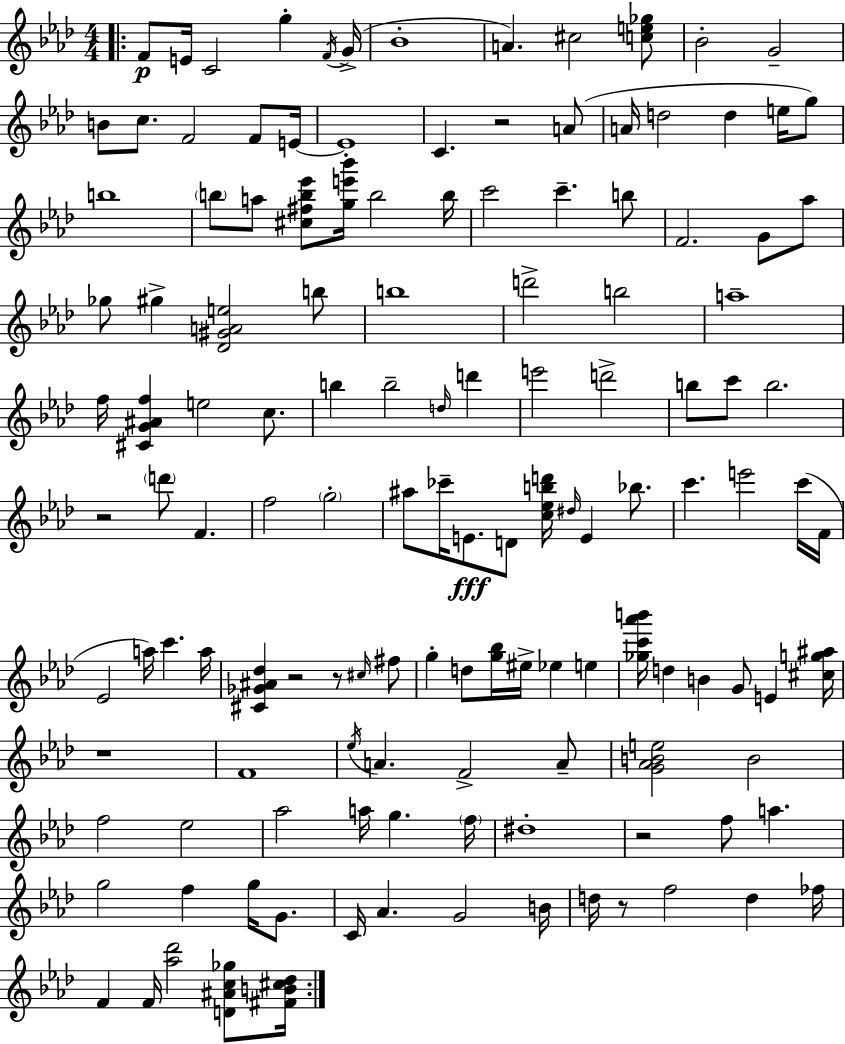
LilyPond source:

{
  \clef treble
  \numericTimeSignature
  \time 4/4
  \key f \minor
  \repeat volta 2 { \bar ".|:" f'8\p e'16 c'2 g''4-. \acciaccatura { f'16 }( g'16-> | bes'1-. | a'4.) cis''2 <c'' e'' ges''>8 | bes'2-. g'2-- | \break b'8 c''8. f'2 f'8 e'16~ | e'1-. | c'4. r2 a'8( | a'16 d''2 d''4 e''16 g''8) | \break b''1 | \parenthesize b''8 a''8 <cis'' fis'' b'' ees'''>8 <g'' e''' bes'''>16 b''2 b''16 | c'''2 c'''4.-- b''8 | f'2. g'8 aes''8 | \break ges''8 gis''4-> <des' gis' a' e''>2 b''8 | b''1 | d'''2-> b''2 | a''1-- | \break f''16 <cis' g' ais' f''>4 e''2 c''8. | b''4 b''2-- \grace { d''16 } d'''4 | e'''2 d'''2-> | b''8 c'''8 b''2. | \break r2 \parenthesize d'''8 f'4. | f''2 \parenthesize g''2-. | ais''8 ces'''16-- e'8.\fff d'8 <c'' ees'' b'' d'''>16 \grace { dis''16 } e'4 bes''8. | c'''4. e'''2 c'''16( f'16 | \break ees'2 a''16) c'''4. a''16 | <cis' ges' ais' des''>4 r2 r8 \grace { cis''16 } fis''8 | g''4-. d''8 <g'' bes''>16 eis''16-> ees''4 e''4 | <ges'' c''' aes''' b'''>16 d''4 b'4 g'8 e'4 <cis'' g'' ais''>16 | \break r1 | f'1 | \acciaccatura { ees''16 } a'4. f'2-> a'8-- | <g' aes' b' e''>2 b'2 | \break f''2 ees''2 | aes''2 a''16 g''4. \parenthesize f''16 | dis''1-. | r2 f''8 a''4. | \break g''2 f''4 g''16 g'8. | c'16 aes'4. g'2 b'16 | d''16 r8 f''2 d''4 fes''16 | f'4 f'16 <aes'' des'''>2 <d' ais' c'' ges''>8 <fis' b' cis'' des''>16 | \break }
}